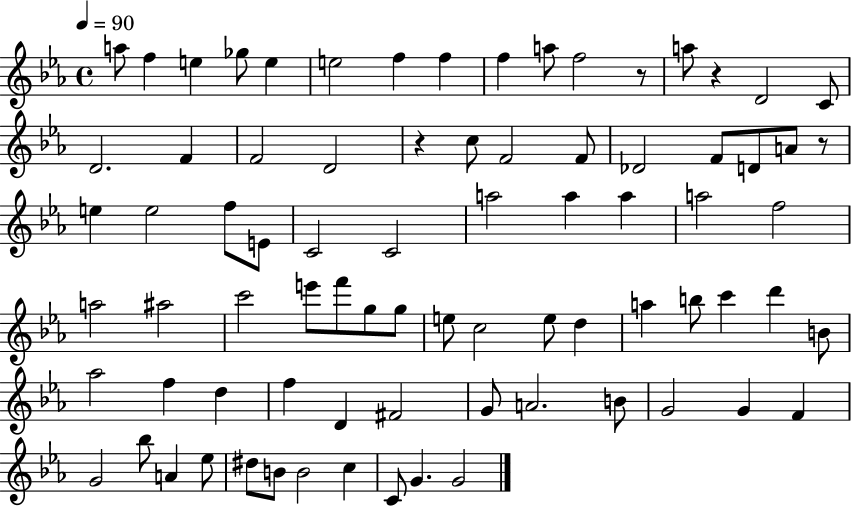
X:1
T:
M:C
L:1/8
Q:1/4=90
K:Eb
=a f2 =e2 _g =e2 | =e4 f2 f2 | f2 =a f4 z | =a z2 D4 C |
D6 F2 | F4 D4 | z2 c F4 F | _D4 F =D =A z |
=e2 =e4 f =E | C4 C4 | =a4 =a2 =a2 | =a4 f4 |
=a4 ^a4 | c'4 =e' f' g g | =e c4 =e d2 | =a2 =b c'2 d'2 =B |
a4 f2 d2 | f2 D2 ^F4 | G =A6 =B | G4 G2 F2 |
G4 b =A2 e | ^d =B =B4 c2 | C G3 G4 |]